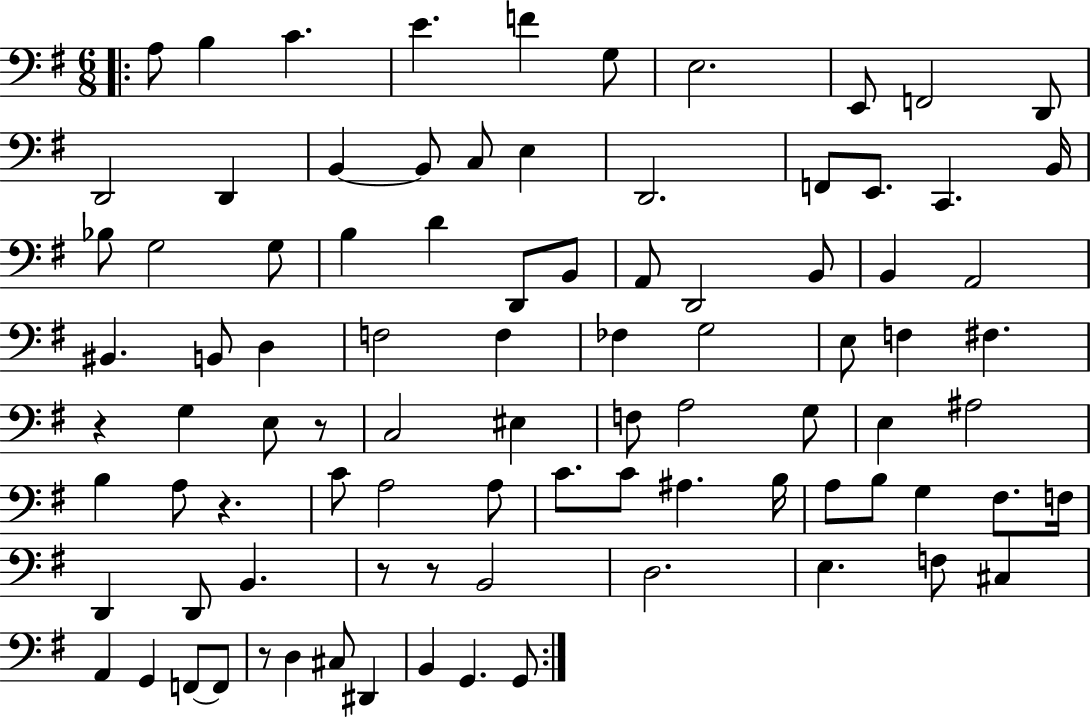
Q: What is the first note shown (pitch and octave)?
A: A3